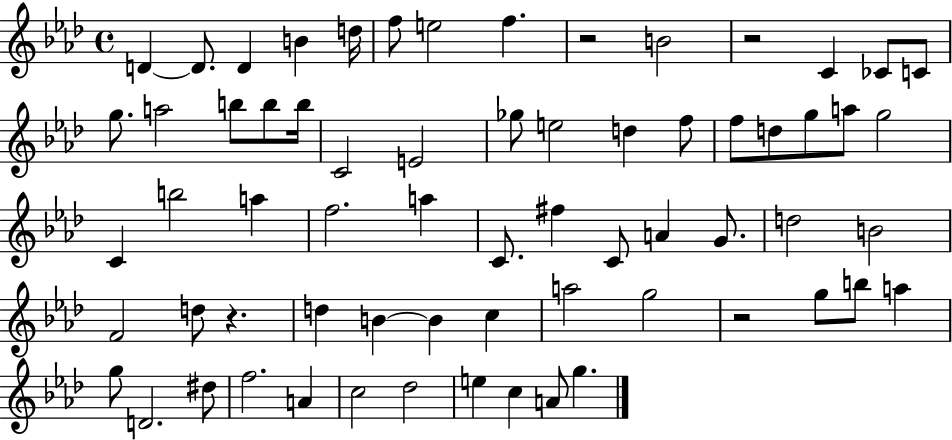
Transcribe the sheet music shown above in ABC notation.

X:1
T:
M:C
L:1/8
K:Ab
=D2- =D3/2 =D2 =B2 =d/2 | f =e4 f3 | z4 =B4 | z4 C2 _C =C |
g3/2 =a4 =b =b =b/2 | C4 =E4 | _g =e4 =d2 f | f =d g =a g4 |
C2 =b4 =a2 | f6 =a2 | C3/2 ^f2 C =A2 G3/2 | =d4 =B4 |
F4 =d z3 | =d2 =B2- =B2 c2 | =a4 g4 | z4 g =b =a2 |
g =D6 ^d | f6 =A2 | c4 d4 | =e2 c2 =A g3 |]